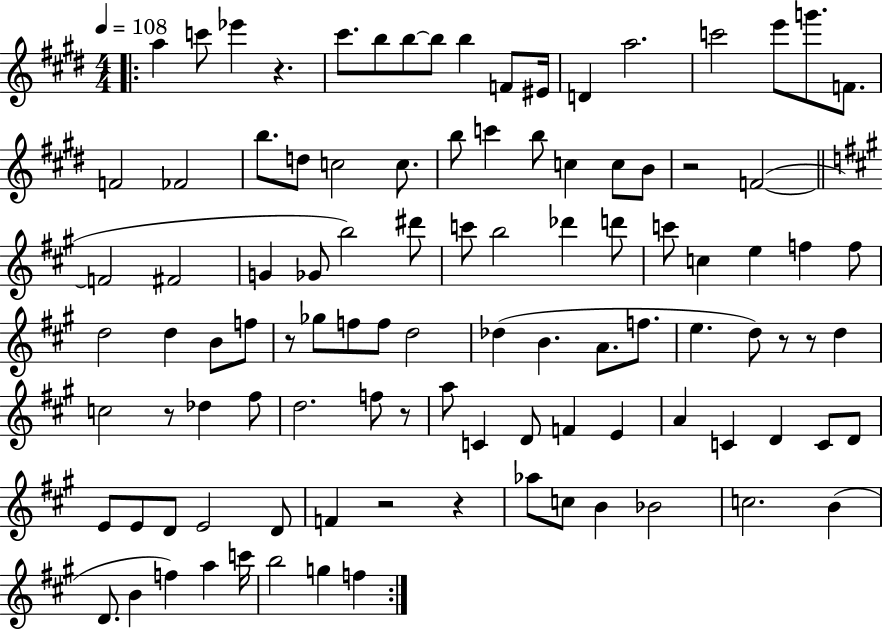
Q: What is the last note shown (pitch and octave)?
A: F5